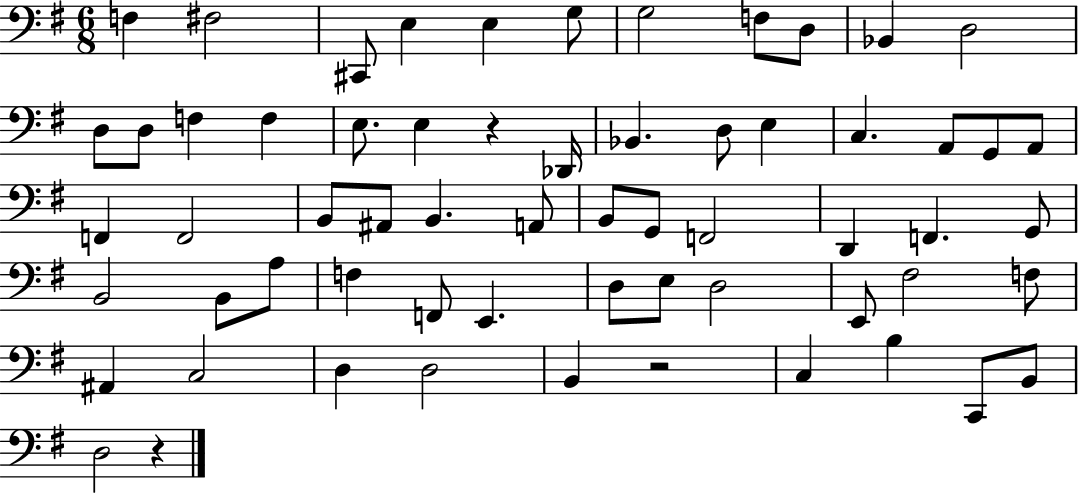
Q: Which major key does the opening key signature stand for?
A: G major